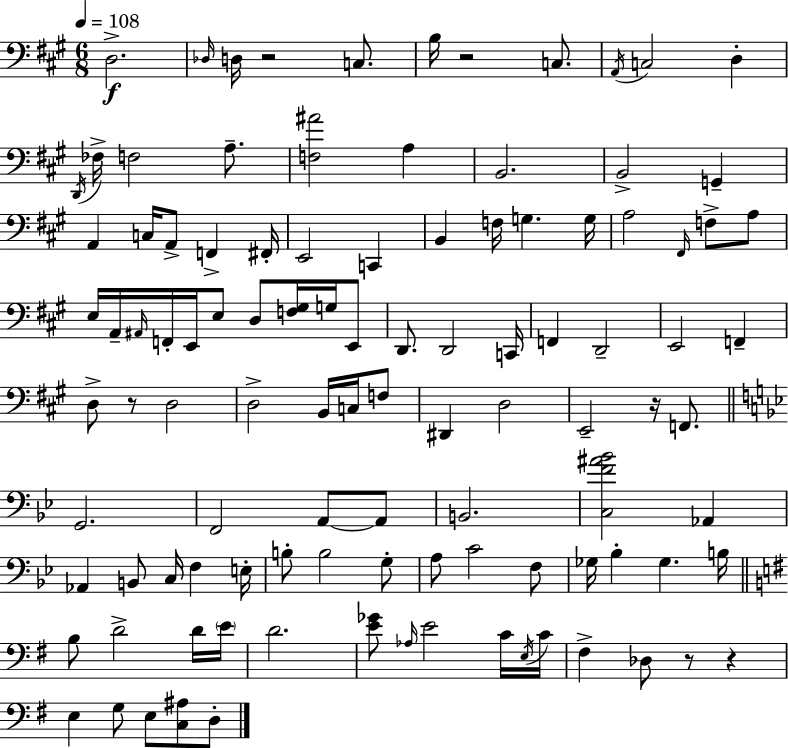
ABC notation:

X:1
T:
M:6/8
L:1/8
Q:1/4=108
K:A clef=bass
!f!!accent!D,6 | {_D,/2} =D,/2 z4 =C,3/2 | B,/2 z4 =C,3/2 | {/A,,/2} =C,4 .D,2 |
{/D,,/2} !accent!_F,/2 =F,4 !tenuto!A,3/2 | [=F,^A]4 =A,2 | B,,6 | !accent!B,,4 !tenuto!=G,,2 |
A,,2 =C,/2 !accent!A,, !accent!=F,,2 .^F,,/2 | E,,4 =C,,2 | B,,2 =F,/2 =G,3 =G,/2 | A,4 {F,,/2} !accent!=F, A, |
E,/2 !tenuto!A,,/2 {^A,,/2} .=F,,/2 E,,/2 E, D, [=F,G,]/2 =G,/2 E,, | D,,3/2 D,,4 =C,,/2 | =F,,2 !tenuto!D,,4 | E,,4 !tenuto!=F,,2 |
!accent!D, z D,4 | !accent!D,4 B,,/2 =C,/2 =F, | ^D,,2 =D,4 | !tenuto!E,,4 z/2 =F,,3/2 ||
K:Gm clef=bass
G,,6 | F,,4 A,,- A,, | =B,,6 | [C,F^AB]4 _A,,2 |
_A,,2 =B,, C,/2 F,2 .=E,/2 | .=B, =B,4 .G, | A, C4 F, | _G,/2 .B,2 _G,3 =B,/2 ||
K:Em clef=bass
B, !accent!D4 D/2 E/2 | D6 | [E_G] {_A,/2} E4 C/2 {/E,/2} C/2 | !accent!F,2 _D, z z2 |
E,2 G, E, [C,^A,] .D, |]